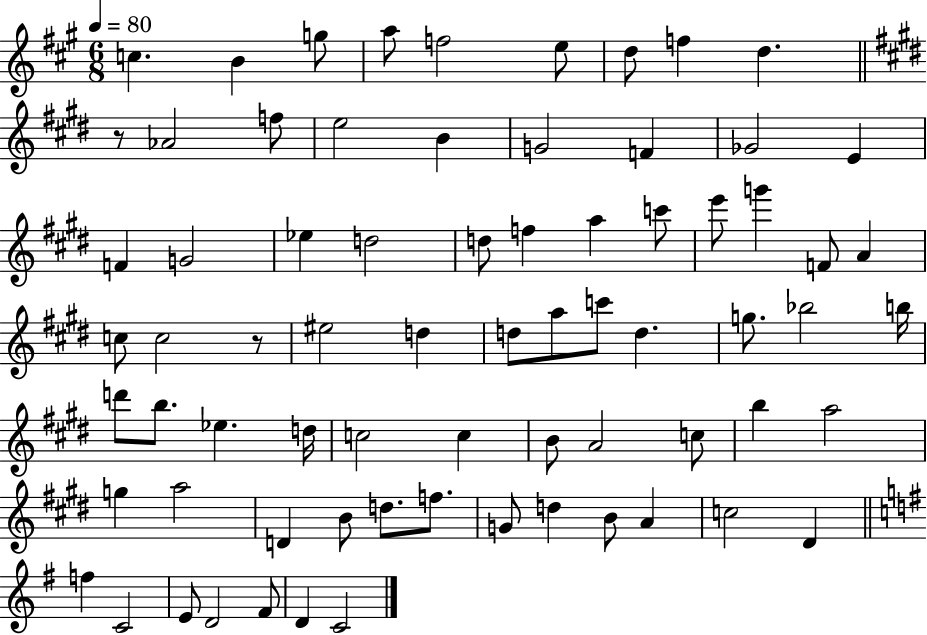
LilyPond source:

{
  \clef treble
  \numericTimeSignature
  \time 6/8
  \key a \major
  \tempo 4 = 80
  c''4. b'4 g''8 | a''8 f''2 e''8 | d''8 f''4 d''4. | \bar "||" \break \key e \major r8 aes'2 f''8 | e''2 b'4 | g'2 f'4 | ges'2 e'4 | \break f'4 g'2 | ees''4 d''2 | d''8 f''4 a''4 c'''8 | e'''8 g'''4 f'8 a'4 | \break c''8 c''2 r8 | eis''2 d''4 | d''8 a''8 c'''8 d''4. | g''8. bes''2 b''16 | \break d'''8 b''8. ees''4. d''16 | c''2 c''4 | b'8 a'2 c''8 | b''4 a''2 | \break g''4 a''2 | d'4 b'8 d''8. f''8. | g'8 d''4 b'8 a'4 | c''2 dis'4 | \break \bar "||" \break \key g \major f''4 c'2 | e'8 d'2 fis'8 | d'4 c'2 | \bar "|."
}